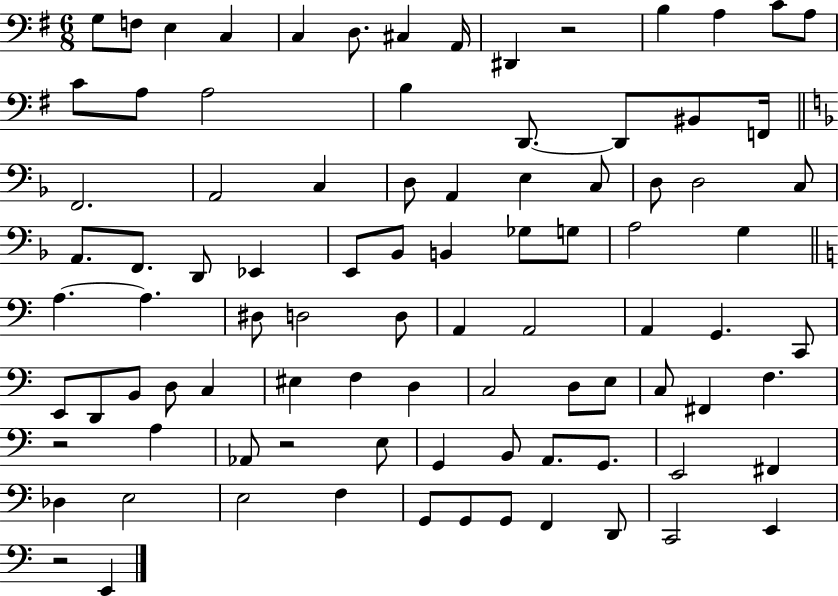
X:1
T:
M:6/8
L:1/8
K:G clef=bass
G, =F, E,2 C,2 | C,2 D,3/2 ^C,2 A,,/2 | ^D,,2 z4 | B,2 A,2 C A, |
C A, A,4 | B,2 D,,3/2- D,, ^B,, =F,,/2 ||
K:Dm clef=bass
F,,6 | A,,4 C,2 | D, A,,2 E,2 C, | D, D,4 C, |
A,,3/2 F,,3/2 D,, _E,,2 | E,, B,, =B,,2 _G, =G, | A,4 G,2 ||
K:C clef=bass
A,3- A,3 | ^D, =D,4 =D, | A,,2 A,,4 | A,,2 G,,3 C,, |
E,, D,, B,, D, C,2 | ^E,2 F,2 D,2 | C,4 D, E, | C, ^F,,2 =F,3 |
z4 A,2 | _A,, z4 E, | G,,2 B,, A,,3/2 G,,3/2 | E,,4 ^F,,2 |
_D,2 E,4 | E,4 F,2 | G,, G,, G,, F,,2 D,, | C,,4 E,,2 |
z4 E,,2 |]